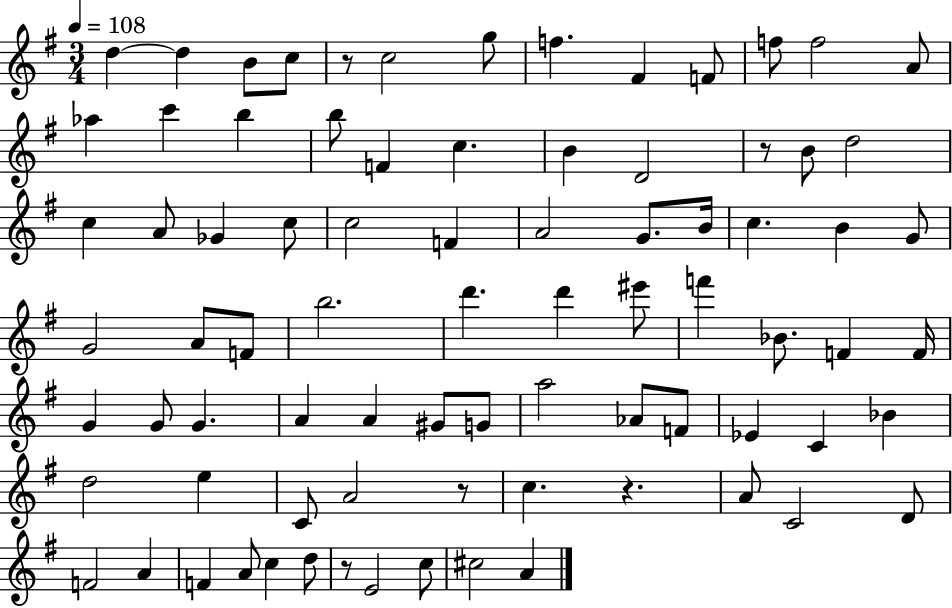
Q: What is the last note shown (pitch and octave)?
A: A4